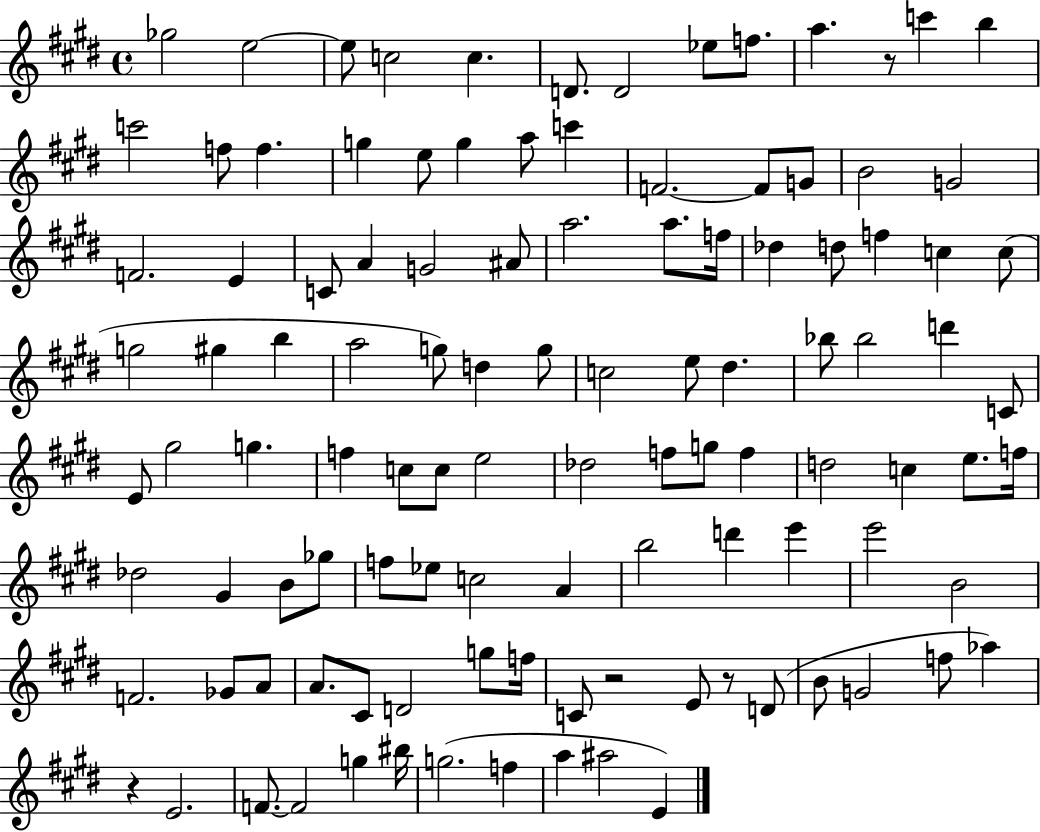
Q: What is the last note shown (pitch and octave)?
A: E4